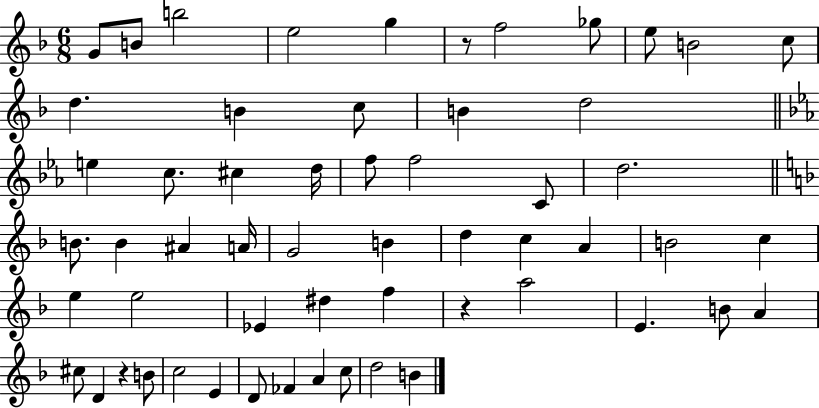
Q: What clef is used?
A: treble